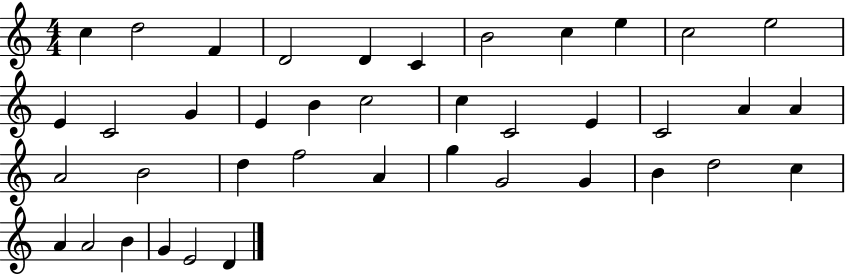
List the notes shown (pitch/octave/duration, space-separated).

C5/q D5/h F4/q D4/h D4/q C4/q B4/h C5/q E5/q C5/h E5/h E4/q C4/h G4/q E4/q B4/q C5/h C5/q C4/h E4/q C4/h A4/q A4/q A4/h B4/h D5/q F5/h A4/q G5/q G4/h G4/q B4/q D5/h C5/q A4/q A4/h B4/q G4/q E4/h D4/q